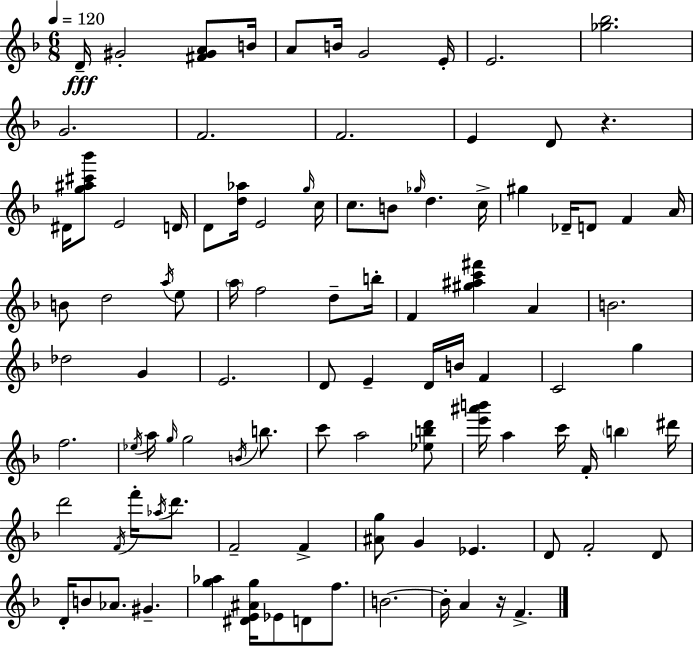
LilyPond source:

{
  \clef treble
  \numericTimeSignature
  \time 6/8
  \key d \minor
  \tempo 4 = 120
  d'16--\fff gis'2-. <fis' gis' a'>8 b'16 | a'8 b'16 g'2 e'16-. | e'2. | <ges'' bes''>2. | \break g'2. | f'2. | f'2. | e'4 d'8 r4. | \break dis'16 <g'' ais'' cis''' bes'''>8 e'2 d'16 | d'8 <d'' aes''>16 e'2 \grace { g''16 } c''16 | c''8. b'8 \grace { ges''16 } d''4. c''16-> | gis''4 des'16-- d'8 f'4 a'16 | \break b'8 d''2 \acciaccatura { a''16 } e''8 | \parenthesize a''16 f''2 d''8-- b''16-. | f'4 <gis'' ais'' c''' fis'''>4 a'4 | b'2. | \break des''2 g'4 | e'2. | d'8 e'4-- d'16 b'16 f'4 | c'2 g''4 | \break f''2. | \acciaccatura { ees''16 } a''16 \grace { g''16 } g''2 \acciaccatura { b'16 } b''8. | c'''8 a''2 <ees'' b'' d'''>8 | <e''' ais''' b'''>16 a''4 c'''16 f'16-. \parenthesize b''4 dis'''16 | \break d'''2 \acciaccatura { f'16 } f'''16-. \acciaccatura { aes''16 } d'''8. | f'2-- f'4-> | <ais' g''>8 g'4 ees'4. | d'8 f'2-. d'8 | \break d'16-. b'8 aes'8. gis'4.-- | <g'' aes''>4 <dis' e' ais' g''>16 ees'8 d'8 f''8. | b'2.~ | b'16-. a'4 r16 f'4.-> | \break \bar "|."
}